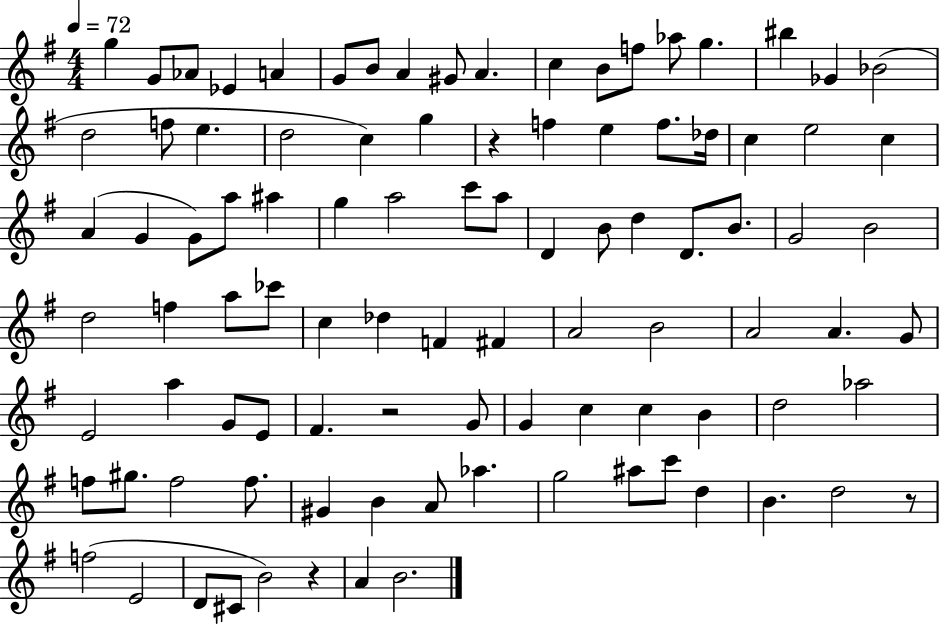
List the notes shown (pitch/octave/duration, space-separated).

G5/q G4/e Ab4/e Eb4/q A4/q G4/e B4/e A4/q G#4/e A4/q. C5/q B4/e F5/e Ab5/e G5/q. B#5/q Gb4/q Bb4/h D5/h F5/e E5/q. D5/h C5/q G5/q R/q F5/q E5/q F5/e. Db5/s C5/q E5/h C5/q A4/q G4/q G4/e A5/e A#5/q G5/q A5/h C6/e A5/e D4/q B4/e D5/q D4/e. B4/e. G4/h B4/h D5/h F5/q A5/e Cb6/e C5/q Db5/q F4/q F#4/q A4/h B4/h A4/h A4/q. G4/e E4/h A5/q G4/e E4/e F#4/q. R/h G4/e G4/q C5/q C5/q B4/q D5/h Ab5/h F5/e G#5/e. F5/h F5/e. G#4/q B4/q A4/e Ab5/q. G5/h A#5/e C6/e D5/q B4/q. D5/h R/e F5/h E4/h D4/e C#4/e B4/h R/q A4/q B4/h.